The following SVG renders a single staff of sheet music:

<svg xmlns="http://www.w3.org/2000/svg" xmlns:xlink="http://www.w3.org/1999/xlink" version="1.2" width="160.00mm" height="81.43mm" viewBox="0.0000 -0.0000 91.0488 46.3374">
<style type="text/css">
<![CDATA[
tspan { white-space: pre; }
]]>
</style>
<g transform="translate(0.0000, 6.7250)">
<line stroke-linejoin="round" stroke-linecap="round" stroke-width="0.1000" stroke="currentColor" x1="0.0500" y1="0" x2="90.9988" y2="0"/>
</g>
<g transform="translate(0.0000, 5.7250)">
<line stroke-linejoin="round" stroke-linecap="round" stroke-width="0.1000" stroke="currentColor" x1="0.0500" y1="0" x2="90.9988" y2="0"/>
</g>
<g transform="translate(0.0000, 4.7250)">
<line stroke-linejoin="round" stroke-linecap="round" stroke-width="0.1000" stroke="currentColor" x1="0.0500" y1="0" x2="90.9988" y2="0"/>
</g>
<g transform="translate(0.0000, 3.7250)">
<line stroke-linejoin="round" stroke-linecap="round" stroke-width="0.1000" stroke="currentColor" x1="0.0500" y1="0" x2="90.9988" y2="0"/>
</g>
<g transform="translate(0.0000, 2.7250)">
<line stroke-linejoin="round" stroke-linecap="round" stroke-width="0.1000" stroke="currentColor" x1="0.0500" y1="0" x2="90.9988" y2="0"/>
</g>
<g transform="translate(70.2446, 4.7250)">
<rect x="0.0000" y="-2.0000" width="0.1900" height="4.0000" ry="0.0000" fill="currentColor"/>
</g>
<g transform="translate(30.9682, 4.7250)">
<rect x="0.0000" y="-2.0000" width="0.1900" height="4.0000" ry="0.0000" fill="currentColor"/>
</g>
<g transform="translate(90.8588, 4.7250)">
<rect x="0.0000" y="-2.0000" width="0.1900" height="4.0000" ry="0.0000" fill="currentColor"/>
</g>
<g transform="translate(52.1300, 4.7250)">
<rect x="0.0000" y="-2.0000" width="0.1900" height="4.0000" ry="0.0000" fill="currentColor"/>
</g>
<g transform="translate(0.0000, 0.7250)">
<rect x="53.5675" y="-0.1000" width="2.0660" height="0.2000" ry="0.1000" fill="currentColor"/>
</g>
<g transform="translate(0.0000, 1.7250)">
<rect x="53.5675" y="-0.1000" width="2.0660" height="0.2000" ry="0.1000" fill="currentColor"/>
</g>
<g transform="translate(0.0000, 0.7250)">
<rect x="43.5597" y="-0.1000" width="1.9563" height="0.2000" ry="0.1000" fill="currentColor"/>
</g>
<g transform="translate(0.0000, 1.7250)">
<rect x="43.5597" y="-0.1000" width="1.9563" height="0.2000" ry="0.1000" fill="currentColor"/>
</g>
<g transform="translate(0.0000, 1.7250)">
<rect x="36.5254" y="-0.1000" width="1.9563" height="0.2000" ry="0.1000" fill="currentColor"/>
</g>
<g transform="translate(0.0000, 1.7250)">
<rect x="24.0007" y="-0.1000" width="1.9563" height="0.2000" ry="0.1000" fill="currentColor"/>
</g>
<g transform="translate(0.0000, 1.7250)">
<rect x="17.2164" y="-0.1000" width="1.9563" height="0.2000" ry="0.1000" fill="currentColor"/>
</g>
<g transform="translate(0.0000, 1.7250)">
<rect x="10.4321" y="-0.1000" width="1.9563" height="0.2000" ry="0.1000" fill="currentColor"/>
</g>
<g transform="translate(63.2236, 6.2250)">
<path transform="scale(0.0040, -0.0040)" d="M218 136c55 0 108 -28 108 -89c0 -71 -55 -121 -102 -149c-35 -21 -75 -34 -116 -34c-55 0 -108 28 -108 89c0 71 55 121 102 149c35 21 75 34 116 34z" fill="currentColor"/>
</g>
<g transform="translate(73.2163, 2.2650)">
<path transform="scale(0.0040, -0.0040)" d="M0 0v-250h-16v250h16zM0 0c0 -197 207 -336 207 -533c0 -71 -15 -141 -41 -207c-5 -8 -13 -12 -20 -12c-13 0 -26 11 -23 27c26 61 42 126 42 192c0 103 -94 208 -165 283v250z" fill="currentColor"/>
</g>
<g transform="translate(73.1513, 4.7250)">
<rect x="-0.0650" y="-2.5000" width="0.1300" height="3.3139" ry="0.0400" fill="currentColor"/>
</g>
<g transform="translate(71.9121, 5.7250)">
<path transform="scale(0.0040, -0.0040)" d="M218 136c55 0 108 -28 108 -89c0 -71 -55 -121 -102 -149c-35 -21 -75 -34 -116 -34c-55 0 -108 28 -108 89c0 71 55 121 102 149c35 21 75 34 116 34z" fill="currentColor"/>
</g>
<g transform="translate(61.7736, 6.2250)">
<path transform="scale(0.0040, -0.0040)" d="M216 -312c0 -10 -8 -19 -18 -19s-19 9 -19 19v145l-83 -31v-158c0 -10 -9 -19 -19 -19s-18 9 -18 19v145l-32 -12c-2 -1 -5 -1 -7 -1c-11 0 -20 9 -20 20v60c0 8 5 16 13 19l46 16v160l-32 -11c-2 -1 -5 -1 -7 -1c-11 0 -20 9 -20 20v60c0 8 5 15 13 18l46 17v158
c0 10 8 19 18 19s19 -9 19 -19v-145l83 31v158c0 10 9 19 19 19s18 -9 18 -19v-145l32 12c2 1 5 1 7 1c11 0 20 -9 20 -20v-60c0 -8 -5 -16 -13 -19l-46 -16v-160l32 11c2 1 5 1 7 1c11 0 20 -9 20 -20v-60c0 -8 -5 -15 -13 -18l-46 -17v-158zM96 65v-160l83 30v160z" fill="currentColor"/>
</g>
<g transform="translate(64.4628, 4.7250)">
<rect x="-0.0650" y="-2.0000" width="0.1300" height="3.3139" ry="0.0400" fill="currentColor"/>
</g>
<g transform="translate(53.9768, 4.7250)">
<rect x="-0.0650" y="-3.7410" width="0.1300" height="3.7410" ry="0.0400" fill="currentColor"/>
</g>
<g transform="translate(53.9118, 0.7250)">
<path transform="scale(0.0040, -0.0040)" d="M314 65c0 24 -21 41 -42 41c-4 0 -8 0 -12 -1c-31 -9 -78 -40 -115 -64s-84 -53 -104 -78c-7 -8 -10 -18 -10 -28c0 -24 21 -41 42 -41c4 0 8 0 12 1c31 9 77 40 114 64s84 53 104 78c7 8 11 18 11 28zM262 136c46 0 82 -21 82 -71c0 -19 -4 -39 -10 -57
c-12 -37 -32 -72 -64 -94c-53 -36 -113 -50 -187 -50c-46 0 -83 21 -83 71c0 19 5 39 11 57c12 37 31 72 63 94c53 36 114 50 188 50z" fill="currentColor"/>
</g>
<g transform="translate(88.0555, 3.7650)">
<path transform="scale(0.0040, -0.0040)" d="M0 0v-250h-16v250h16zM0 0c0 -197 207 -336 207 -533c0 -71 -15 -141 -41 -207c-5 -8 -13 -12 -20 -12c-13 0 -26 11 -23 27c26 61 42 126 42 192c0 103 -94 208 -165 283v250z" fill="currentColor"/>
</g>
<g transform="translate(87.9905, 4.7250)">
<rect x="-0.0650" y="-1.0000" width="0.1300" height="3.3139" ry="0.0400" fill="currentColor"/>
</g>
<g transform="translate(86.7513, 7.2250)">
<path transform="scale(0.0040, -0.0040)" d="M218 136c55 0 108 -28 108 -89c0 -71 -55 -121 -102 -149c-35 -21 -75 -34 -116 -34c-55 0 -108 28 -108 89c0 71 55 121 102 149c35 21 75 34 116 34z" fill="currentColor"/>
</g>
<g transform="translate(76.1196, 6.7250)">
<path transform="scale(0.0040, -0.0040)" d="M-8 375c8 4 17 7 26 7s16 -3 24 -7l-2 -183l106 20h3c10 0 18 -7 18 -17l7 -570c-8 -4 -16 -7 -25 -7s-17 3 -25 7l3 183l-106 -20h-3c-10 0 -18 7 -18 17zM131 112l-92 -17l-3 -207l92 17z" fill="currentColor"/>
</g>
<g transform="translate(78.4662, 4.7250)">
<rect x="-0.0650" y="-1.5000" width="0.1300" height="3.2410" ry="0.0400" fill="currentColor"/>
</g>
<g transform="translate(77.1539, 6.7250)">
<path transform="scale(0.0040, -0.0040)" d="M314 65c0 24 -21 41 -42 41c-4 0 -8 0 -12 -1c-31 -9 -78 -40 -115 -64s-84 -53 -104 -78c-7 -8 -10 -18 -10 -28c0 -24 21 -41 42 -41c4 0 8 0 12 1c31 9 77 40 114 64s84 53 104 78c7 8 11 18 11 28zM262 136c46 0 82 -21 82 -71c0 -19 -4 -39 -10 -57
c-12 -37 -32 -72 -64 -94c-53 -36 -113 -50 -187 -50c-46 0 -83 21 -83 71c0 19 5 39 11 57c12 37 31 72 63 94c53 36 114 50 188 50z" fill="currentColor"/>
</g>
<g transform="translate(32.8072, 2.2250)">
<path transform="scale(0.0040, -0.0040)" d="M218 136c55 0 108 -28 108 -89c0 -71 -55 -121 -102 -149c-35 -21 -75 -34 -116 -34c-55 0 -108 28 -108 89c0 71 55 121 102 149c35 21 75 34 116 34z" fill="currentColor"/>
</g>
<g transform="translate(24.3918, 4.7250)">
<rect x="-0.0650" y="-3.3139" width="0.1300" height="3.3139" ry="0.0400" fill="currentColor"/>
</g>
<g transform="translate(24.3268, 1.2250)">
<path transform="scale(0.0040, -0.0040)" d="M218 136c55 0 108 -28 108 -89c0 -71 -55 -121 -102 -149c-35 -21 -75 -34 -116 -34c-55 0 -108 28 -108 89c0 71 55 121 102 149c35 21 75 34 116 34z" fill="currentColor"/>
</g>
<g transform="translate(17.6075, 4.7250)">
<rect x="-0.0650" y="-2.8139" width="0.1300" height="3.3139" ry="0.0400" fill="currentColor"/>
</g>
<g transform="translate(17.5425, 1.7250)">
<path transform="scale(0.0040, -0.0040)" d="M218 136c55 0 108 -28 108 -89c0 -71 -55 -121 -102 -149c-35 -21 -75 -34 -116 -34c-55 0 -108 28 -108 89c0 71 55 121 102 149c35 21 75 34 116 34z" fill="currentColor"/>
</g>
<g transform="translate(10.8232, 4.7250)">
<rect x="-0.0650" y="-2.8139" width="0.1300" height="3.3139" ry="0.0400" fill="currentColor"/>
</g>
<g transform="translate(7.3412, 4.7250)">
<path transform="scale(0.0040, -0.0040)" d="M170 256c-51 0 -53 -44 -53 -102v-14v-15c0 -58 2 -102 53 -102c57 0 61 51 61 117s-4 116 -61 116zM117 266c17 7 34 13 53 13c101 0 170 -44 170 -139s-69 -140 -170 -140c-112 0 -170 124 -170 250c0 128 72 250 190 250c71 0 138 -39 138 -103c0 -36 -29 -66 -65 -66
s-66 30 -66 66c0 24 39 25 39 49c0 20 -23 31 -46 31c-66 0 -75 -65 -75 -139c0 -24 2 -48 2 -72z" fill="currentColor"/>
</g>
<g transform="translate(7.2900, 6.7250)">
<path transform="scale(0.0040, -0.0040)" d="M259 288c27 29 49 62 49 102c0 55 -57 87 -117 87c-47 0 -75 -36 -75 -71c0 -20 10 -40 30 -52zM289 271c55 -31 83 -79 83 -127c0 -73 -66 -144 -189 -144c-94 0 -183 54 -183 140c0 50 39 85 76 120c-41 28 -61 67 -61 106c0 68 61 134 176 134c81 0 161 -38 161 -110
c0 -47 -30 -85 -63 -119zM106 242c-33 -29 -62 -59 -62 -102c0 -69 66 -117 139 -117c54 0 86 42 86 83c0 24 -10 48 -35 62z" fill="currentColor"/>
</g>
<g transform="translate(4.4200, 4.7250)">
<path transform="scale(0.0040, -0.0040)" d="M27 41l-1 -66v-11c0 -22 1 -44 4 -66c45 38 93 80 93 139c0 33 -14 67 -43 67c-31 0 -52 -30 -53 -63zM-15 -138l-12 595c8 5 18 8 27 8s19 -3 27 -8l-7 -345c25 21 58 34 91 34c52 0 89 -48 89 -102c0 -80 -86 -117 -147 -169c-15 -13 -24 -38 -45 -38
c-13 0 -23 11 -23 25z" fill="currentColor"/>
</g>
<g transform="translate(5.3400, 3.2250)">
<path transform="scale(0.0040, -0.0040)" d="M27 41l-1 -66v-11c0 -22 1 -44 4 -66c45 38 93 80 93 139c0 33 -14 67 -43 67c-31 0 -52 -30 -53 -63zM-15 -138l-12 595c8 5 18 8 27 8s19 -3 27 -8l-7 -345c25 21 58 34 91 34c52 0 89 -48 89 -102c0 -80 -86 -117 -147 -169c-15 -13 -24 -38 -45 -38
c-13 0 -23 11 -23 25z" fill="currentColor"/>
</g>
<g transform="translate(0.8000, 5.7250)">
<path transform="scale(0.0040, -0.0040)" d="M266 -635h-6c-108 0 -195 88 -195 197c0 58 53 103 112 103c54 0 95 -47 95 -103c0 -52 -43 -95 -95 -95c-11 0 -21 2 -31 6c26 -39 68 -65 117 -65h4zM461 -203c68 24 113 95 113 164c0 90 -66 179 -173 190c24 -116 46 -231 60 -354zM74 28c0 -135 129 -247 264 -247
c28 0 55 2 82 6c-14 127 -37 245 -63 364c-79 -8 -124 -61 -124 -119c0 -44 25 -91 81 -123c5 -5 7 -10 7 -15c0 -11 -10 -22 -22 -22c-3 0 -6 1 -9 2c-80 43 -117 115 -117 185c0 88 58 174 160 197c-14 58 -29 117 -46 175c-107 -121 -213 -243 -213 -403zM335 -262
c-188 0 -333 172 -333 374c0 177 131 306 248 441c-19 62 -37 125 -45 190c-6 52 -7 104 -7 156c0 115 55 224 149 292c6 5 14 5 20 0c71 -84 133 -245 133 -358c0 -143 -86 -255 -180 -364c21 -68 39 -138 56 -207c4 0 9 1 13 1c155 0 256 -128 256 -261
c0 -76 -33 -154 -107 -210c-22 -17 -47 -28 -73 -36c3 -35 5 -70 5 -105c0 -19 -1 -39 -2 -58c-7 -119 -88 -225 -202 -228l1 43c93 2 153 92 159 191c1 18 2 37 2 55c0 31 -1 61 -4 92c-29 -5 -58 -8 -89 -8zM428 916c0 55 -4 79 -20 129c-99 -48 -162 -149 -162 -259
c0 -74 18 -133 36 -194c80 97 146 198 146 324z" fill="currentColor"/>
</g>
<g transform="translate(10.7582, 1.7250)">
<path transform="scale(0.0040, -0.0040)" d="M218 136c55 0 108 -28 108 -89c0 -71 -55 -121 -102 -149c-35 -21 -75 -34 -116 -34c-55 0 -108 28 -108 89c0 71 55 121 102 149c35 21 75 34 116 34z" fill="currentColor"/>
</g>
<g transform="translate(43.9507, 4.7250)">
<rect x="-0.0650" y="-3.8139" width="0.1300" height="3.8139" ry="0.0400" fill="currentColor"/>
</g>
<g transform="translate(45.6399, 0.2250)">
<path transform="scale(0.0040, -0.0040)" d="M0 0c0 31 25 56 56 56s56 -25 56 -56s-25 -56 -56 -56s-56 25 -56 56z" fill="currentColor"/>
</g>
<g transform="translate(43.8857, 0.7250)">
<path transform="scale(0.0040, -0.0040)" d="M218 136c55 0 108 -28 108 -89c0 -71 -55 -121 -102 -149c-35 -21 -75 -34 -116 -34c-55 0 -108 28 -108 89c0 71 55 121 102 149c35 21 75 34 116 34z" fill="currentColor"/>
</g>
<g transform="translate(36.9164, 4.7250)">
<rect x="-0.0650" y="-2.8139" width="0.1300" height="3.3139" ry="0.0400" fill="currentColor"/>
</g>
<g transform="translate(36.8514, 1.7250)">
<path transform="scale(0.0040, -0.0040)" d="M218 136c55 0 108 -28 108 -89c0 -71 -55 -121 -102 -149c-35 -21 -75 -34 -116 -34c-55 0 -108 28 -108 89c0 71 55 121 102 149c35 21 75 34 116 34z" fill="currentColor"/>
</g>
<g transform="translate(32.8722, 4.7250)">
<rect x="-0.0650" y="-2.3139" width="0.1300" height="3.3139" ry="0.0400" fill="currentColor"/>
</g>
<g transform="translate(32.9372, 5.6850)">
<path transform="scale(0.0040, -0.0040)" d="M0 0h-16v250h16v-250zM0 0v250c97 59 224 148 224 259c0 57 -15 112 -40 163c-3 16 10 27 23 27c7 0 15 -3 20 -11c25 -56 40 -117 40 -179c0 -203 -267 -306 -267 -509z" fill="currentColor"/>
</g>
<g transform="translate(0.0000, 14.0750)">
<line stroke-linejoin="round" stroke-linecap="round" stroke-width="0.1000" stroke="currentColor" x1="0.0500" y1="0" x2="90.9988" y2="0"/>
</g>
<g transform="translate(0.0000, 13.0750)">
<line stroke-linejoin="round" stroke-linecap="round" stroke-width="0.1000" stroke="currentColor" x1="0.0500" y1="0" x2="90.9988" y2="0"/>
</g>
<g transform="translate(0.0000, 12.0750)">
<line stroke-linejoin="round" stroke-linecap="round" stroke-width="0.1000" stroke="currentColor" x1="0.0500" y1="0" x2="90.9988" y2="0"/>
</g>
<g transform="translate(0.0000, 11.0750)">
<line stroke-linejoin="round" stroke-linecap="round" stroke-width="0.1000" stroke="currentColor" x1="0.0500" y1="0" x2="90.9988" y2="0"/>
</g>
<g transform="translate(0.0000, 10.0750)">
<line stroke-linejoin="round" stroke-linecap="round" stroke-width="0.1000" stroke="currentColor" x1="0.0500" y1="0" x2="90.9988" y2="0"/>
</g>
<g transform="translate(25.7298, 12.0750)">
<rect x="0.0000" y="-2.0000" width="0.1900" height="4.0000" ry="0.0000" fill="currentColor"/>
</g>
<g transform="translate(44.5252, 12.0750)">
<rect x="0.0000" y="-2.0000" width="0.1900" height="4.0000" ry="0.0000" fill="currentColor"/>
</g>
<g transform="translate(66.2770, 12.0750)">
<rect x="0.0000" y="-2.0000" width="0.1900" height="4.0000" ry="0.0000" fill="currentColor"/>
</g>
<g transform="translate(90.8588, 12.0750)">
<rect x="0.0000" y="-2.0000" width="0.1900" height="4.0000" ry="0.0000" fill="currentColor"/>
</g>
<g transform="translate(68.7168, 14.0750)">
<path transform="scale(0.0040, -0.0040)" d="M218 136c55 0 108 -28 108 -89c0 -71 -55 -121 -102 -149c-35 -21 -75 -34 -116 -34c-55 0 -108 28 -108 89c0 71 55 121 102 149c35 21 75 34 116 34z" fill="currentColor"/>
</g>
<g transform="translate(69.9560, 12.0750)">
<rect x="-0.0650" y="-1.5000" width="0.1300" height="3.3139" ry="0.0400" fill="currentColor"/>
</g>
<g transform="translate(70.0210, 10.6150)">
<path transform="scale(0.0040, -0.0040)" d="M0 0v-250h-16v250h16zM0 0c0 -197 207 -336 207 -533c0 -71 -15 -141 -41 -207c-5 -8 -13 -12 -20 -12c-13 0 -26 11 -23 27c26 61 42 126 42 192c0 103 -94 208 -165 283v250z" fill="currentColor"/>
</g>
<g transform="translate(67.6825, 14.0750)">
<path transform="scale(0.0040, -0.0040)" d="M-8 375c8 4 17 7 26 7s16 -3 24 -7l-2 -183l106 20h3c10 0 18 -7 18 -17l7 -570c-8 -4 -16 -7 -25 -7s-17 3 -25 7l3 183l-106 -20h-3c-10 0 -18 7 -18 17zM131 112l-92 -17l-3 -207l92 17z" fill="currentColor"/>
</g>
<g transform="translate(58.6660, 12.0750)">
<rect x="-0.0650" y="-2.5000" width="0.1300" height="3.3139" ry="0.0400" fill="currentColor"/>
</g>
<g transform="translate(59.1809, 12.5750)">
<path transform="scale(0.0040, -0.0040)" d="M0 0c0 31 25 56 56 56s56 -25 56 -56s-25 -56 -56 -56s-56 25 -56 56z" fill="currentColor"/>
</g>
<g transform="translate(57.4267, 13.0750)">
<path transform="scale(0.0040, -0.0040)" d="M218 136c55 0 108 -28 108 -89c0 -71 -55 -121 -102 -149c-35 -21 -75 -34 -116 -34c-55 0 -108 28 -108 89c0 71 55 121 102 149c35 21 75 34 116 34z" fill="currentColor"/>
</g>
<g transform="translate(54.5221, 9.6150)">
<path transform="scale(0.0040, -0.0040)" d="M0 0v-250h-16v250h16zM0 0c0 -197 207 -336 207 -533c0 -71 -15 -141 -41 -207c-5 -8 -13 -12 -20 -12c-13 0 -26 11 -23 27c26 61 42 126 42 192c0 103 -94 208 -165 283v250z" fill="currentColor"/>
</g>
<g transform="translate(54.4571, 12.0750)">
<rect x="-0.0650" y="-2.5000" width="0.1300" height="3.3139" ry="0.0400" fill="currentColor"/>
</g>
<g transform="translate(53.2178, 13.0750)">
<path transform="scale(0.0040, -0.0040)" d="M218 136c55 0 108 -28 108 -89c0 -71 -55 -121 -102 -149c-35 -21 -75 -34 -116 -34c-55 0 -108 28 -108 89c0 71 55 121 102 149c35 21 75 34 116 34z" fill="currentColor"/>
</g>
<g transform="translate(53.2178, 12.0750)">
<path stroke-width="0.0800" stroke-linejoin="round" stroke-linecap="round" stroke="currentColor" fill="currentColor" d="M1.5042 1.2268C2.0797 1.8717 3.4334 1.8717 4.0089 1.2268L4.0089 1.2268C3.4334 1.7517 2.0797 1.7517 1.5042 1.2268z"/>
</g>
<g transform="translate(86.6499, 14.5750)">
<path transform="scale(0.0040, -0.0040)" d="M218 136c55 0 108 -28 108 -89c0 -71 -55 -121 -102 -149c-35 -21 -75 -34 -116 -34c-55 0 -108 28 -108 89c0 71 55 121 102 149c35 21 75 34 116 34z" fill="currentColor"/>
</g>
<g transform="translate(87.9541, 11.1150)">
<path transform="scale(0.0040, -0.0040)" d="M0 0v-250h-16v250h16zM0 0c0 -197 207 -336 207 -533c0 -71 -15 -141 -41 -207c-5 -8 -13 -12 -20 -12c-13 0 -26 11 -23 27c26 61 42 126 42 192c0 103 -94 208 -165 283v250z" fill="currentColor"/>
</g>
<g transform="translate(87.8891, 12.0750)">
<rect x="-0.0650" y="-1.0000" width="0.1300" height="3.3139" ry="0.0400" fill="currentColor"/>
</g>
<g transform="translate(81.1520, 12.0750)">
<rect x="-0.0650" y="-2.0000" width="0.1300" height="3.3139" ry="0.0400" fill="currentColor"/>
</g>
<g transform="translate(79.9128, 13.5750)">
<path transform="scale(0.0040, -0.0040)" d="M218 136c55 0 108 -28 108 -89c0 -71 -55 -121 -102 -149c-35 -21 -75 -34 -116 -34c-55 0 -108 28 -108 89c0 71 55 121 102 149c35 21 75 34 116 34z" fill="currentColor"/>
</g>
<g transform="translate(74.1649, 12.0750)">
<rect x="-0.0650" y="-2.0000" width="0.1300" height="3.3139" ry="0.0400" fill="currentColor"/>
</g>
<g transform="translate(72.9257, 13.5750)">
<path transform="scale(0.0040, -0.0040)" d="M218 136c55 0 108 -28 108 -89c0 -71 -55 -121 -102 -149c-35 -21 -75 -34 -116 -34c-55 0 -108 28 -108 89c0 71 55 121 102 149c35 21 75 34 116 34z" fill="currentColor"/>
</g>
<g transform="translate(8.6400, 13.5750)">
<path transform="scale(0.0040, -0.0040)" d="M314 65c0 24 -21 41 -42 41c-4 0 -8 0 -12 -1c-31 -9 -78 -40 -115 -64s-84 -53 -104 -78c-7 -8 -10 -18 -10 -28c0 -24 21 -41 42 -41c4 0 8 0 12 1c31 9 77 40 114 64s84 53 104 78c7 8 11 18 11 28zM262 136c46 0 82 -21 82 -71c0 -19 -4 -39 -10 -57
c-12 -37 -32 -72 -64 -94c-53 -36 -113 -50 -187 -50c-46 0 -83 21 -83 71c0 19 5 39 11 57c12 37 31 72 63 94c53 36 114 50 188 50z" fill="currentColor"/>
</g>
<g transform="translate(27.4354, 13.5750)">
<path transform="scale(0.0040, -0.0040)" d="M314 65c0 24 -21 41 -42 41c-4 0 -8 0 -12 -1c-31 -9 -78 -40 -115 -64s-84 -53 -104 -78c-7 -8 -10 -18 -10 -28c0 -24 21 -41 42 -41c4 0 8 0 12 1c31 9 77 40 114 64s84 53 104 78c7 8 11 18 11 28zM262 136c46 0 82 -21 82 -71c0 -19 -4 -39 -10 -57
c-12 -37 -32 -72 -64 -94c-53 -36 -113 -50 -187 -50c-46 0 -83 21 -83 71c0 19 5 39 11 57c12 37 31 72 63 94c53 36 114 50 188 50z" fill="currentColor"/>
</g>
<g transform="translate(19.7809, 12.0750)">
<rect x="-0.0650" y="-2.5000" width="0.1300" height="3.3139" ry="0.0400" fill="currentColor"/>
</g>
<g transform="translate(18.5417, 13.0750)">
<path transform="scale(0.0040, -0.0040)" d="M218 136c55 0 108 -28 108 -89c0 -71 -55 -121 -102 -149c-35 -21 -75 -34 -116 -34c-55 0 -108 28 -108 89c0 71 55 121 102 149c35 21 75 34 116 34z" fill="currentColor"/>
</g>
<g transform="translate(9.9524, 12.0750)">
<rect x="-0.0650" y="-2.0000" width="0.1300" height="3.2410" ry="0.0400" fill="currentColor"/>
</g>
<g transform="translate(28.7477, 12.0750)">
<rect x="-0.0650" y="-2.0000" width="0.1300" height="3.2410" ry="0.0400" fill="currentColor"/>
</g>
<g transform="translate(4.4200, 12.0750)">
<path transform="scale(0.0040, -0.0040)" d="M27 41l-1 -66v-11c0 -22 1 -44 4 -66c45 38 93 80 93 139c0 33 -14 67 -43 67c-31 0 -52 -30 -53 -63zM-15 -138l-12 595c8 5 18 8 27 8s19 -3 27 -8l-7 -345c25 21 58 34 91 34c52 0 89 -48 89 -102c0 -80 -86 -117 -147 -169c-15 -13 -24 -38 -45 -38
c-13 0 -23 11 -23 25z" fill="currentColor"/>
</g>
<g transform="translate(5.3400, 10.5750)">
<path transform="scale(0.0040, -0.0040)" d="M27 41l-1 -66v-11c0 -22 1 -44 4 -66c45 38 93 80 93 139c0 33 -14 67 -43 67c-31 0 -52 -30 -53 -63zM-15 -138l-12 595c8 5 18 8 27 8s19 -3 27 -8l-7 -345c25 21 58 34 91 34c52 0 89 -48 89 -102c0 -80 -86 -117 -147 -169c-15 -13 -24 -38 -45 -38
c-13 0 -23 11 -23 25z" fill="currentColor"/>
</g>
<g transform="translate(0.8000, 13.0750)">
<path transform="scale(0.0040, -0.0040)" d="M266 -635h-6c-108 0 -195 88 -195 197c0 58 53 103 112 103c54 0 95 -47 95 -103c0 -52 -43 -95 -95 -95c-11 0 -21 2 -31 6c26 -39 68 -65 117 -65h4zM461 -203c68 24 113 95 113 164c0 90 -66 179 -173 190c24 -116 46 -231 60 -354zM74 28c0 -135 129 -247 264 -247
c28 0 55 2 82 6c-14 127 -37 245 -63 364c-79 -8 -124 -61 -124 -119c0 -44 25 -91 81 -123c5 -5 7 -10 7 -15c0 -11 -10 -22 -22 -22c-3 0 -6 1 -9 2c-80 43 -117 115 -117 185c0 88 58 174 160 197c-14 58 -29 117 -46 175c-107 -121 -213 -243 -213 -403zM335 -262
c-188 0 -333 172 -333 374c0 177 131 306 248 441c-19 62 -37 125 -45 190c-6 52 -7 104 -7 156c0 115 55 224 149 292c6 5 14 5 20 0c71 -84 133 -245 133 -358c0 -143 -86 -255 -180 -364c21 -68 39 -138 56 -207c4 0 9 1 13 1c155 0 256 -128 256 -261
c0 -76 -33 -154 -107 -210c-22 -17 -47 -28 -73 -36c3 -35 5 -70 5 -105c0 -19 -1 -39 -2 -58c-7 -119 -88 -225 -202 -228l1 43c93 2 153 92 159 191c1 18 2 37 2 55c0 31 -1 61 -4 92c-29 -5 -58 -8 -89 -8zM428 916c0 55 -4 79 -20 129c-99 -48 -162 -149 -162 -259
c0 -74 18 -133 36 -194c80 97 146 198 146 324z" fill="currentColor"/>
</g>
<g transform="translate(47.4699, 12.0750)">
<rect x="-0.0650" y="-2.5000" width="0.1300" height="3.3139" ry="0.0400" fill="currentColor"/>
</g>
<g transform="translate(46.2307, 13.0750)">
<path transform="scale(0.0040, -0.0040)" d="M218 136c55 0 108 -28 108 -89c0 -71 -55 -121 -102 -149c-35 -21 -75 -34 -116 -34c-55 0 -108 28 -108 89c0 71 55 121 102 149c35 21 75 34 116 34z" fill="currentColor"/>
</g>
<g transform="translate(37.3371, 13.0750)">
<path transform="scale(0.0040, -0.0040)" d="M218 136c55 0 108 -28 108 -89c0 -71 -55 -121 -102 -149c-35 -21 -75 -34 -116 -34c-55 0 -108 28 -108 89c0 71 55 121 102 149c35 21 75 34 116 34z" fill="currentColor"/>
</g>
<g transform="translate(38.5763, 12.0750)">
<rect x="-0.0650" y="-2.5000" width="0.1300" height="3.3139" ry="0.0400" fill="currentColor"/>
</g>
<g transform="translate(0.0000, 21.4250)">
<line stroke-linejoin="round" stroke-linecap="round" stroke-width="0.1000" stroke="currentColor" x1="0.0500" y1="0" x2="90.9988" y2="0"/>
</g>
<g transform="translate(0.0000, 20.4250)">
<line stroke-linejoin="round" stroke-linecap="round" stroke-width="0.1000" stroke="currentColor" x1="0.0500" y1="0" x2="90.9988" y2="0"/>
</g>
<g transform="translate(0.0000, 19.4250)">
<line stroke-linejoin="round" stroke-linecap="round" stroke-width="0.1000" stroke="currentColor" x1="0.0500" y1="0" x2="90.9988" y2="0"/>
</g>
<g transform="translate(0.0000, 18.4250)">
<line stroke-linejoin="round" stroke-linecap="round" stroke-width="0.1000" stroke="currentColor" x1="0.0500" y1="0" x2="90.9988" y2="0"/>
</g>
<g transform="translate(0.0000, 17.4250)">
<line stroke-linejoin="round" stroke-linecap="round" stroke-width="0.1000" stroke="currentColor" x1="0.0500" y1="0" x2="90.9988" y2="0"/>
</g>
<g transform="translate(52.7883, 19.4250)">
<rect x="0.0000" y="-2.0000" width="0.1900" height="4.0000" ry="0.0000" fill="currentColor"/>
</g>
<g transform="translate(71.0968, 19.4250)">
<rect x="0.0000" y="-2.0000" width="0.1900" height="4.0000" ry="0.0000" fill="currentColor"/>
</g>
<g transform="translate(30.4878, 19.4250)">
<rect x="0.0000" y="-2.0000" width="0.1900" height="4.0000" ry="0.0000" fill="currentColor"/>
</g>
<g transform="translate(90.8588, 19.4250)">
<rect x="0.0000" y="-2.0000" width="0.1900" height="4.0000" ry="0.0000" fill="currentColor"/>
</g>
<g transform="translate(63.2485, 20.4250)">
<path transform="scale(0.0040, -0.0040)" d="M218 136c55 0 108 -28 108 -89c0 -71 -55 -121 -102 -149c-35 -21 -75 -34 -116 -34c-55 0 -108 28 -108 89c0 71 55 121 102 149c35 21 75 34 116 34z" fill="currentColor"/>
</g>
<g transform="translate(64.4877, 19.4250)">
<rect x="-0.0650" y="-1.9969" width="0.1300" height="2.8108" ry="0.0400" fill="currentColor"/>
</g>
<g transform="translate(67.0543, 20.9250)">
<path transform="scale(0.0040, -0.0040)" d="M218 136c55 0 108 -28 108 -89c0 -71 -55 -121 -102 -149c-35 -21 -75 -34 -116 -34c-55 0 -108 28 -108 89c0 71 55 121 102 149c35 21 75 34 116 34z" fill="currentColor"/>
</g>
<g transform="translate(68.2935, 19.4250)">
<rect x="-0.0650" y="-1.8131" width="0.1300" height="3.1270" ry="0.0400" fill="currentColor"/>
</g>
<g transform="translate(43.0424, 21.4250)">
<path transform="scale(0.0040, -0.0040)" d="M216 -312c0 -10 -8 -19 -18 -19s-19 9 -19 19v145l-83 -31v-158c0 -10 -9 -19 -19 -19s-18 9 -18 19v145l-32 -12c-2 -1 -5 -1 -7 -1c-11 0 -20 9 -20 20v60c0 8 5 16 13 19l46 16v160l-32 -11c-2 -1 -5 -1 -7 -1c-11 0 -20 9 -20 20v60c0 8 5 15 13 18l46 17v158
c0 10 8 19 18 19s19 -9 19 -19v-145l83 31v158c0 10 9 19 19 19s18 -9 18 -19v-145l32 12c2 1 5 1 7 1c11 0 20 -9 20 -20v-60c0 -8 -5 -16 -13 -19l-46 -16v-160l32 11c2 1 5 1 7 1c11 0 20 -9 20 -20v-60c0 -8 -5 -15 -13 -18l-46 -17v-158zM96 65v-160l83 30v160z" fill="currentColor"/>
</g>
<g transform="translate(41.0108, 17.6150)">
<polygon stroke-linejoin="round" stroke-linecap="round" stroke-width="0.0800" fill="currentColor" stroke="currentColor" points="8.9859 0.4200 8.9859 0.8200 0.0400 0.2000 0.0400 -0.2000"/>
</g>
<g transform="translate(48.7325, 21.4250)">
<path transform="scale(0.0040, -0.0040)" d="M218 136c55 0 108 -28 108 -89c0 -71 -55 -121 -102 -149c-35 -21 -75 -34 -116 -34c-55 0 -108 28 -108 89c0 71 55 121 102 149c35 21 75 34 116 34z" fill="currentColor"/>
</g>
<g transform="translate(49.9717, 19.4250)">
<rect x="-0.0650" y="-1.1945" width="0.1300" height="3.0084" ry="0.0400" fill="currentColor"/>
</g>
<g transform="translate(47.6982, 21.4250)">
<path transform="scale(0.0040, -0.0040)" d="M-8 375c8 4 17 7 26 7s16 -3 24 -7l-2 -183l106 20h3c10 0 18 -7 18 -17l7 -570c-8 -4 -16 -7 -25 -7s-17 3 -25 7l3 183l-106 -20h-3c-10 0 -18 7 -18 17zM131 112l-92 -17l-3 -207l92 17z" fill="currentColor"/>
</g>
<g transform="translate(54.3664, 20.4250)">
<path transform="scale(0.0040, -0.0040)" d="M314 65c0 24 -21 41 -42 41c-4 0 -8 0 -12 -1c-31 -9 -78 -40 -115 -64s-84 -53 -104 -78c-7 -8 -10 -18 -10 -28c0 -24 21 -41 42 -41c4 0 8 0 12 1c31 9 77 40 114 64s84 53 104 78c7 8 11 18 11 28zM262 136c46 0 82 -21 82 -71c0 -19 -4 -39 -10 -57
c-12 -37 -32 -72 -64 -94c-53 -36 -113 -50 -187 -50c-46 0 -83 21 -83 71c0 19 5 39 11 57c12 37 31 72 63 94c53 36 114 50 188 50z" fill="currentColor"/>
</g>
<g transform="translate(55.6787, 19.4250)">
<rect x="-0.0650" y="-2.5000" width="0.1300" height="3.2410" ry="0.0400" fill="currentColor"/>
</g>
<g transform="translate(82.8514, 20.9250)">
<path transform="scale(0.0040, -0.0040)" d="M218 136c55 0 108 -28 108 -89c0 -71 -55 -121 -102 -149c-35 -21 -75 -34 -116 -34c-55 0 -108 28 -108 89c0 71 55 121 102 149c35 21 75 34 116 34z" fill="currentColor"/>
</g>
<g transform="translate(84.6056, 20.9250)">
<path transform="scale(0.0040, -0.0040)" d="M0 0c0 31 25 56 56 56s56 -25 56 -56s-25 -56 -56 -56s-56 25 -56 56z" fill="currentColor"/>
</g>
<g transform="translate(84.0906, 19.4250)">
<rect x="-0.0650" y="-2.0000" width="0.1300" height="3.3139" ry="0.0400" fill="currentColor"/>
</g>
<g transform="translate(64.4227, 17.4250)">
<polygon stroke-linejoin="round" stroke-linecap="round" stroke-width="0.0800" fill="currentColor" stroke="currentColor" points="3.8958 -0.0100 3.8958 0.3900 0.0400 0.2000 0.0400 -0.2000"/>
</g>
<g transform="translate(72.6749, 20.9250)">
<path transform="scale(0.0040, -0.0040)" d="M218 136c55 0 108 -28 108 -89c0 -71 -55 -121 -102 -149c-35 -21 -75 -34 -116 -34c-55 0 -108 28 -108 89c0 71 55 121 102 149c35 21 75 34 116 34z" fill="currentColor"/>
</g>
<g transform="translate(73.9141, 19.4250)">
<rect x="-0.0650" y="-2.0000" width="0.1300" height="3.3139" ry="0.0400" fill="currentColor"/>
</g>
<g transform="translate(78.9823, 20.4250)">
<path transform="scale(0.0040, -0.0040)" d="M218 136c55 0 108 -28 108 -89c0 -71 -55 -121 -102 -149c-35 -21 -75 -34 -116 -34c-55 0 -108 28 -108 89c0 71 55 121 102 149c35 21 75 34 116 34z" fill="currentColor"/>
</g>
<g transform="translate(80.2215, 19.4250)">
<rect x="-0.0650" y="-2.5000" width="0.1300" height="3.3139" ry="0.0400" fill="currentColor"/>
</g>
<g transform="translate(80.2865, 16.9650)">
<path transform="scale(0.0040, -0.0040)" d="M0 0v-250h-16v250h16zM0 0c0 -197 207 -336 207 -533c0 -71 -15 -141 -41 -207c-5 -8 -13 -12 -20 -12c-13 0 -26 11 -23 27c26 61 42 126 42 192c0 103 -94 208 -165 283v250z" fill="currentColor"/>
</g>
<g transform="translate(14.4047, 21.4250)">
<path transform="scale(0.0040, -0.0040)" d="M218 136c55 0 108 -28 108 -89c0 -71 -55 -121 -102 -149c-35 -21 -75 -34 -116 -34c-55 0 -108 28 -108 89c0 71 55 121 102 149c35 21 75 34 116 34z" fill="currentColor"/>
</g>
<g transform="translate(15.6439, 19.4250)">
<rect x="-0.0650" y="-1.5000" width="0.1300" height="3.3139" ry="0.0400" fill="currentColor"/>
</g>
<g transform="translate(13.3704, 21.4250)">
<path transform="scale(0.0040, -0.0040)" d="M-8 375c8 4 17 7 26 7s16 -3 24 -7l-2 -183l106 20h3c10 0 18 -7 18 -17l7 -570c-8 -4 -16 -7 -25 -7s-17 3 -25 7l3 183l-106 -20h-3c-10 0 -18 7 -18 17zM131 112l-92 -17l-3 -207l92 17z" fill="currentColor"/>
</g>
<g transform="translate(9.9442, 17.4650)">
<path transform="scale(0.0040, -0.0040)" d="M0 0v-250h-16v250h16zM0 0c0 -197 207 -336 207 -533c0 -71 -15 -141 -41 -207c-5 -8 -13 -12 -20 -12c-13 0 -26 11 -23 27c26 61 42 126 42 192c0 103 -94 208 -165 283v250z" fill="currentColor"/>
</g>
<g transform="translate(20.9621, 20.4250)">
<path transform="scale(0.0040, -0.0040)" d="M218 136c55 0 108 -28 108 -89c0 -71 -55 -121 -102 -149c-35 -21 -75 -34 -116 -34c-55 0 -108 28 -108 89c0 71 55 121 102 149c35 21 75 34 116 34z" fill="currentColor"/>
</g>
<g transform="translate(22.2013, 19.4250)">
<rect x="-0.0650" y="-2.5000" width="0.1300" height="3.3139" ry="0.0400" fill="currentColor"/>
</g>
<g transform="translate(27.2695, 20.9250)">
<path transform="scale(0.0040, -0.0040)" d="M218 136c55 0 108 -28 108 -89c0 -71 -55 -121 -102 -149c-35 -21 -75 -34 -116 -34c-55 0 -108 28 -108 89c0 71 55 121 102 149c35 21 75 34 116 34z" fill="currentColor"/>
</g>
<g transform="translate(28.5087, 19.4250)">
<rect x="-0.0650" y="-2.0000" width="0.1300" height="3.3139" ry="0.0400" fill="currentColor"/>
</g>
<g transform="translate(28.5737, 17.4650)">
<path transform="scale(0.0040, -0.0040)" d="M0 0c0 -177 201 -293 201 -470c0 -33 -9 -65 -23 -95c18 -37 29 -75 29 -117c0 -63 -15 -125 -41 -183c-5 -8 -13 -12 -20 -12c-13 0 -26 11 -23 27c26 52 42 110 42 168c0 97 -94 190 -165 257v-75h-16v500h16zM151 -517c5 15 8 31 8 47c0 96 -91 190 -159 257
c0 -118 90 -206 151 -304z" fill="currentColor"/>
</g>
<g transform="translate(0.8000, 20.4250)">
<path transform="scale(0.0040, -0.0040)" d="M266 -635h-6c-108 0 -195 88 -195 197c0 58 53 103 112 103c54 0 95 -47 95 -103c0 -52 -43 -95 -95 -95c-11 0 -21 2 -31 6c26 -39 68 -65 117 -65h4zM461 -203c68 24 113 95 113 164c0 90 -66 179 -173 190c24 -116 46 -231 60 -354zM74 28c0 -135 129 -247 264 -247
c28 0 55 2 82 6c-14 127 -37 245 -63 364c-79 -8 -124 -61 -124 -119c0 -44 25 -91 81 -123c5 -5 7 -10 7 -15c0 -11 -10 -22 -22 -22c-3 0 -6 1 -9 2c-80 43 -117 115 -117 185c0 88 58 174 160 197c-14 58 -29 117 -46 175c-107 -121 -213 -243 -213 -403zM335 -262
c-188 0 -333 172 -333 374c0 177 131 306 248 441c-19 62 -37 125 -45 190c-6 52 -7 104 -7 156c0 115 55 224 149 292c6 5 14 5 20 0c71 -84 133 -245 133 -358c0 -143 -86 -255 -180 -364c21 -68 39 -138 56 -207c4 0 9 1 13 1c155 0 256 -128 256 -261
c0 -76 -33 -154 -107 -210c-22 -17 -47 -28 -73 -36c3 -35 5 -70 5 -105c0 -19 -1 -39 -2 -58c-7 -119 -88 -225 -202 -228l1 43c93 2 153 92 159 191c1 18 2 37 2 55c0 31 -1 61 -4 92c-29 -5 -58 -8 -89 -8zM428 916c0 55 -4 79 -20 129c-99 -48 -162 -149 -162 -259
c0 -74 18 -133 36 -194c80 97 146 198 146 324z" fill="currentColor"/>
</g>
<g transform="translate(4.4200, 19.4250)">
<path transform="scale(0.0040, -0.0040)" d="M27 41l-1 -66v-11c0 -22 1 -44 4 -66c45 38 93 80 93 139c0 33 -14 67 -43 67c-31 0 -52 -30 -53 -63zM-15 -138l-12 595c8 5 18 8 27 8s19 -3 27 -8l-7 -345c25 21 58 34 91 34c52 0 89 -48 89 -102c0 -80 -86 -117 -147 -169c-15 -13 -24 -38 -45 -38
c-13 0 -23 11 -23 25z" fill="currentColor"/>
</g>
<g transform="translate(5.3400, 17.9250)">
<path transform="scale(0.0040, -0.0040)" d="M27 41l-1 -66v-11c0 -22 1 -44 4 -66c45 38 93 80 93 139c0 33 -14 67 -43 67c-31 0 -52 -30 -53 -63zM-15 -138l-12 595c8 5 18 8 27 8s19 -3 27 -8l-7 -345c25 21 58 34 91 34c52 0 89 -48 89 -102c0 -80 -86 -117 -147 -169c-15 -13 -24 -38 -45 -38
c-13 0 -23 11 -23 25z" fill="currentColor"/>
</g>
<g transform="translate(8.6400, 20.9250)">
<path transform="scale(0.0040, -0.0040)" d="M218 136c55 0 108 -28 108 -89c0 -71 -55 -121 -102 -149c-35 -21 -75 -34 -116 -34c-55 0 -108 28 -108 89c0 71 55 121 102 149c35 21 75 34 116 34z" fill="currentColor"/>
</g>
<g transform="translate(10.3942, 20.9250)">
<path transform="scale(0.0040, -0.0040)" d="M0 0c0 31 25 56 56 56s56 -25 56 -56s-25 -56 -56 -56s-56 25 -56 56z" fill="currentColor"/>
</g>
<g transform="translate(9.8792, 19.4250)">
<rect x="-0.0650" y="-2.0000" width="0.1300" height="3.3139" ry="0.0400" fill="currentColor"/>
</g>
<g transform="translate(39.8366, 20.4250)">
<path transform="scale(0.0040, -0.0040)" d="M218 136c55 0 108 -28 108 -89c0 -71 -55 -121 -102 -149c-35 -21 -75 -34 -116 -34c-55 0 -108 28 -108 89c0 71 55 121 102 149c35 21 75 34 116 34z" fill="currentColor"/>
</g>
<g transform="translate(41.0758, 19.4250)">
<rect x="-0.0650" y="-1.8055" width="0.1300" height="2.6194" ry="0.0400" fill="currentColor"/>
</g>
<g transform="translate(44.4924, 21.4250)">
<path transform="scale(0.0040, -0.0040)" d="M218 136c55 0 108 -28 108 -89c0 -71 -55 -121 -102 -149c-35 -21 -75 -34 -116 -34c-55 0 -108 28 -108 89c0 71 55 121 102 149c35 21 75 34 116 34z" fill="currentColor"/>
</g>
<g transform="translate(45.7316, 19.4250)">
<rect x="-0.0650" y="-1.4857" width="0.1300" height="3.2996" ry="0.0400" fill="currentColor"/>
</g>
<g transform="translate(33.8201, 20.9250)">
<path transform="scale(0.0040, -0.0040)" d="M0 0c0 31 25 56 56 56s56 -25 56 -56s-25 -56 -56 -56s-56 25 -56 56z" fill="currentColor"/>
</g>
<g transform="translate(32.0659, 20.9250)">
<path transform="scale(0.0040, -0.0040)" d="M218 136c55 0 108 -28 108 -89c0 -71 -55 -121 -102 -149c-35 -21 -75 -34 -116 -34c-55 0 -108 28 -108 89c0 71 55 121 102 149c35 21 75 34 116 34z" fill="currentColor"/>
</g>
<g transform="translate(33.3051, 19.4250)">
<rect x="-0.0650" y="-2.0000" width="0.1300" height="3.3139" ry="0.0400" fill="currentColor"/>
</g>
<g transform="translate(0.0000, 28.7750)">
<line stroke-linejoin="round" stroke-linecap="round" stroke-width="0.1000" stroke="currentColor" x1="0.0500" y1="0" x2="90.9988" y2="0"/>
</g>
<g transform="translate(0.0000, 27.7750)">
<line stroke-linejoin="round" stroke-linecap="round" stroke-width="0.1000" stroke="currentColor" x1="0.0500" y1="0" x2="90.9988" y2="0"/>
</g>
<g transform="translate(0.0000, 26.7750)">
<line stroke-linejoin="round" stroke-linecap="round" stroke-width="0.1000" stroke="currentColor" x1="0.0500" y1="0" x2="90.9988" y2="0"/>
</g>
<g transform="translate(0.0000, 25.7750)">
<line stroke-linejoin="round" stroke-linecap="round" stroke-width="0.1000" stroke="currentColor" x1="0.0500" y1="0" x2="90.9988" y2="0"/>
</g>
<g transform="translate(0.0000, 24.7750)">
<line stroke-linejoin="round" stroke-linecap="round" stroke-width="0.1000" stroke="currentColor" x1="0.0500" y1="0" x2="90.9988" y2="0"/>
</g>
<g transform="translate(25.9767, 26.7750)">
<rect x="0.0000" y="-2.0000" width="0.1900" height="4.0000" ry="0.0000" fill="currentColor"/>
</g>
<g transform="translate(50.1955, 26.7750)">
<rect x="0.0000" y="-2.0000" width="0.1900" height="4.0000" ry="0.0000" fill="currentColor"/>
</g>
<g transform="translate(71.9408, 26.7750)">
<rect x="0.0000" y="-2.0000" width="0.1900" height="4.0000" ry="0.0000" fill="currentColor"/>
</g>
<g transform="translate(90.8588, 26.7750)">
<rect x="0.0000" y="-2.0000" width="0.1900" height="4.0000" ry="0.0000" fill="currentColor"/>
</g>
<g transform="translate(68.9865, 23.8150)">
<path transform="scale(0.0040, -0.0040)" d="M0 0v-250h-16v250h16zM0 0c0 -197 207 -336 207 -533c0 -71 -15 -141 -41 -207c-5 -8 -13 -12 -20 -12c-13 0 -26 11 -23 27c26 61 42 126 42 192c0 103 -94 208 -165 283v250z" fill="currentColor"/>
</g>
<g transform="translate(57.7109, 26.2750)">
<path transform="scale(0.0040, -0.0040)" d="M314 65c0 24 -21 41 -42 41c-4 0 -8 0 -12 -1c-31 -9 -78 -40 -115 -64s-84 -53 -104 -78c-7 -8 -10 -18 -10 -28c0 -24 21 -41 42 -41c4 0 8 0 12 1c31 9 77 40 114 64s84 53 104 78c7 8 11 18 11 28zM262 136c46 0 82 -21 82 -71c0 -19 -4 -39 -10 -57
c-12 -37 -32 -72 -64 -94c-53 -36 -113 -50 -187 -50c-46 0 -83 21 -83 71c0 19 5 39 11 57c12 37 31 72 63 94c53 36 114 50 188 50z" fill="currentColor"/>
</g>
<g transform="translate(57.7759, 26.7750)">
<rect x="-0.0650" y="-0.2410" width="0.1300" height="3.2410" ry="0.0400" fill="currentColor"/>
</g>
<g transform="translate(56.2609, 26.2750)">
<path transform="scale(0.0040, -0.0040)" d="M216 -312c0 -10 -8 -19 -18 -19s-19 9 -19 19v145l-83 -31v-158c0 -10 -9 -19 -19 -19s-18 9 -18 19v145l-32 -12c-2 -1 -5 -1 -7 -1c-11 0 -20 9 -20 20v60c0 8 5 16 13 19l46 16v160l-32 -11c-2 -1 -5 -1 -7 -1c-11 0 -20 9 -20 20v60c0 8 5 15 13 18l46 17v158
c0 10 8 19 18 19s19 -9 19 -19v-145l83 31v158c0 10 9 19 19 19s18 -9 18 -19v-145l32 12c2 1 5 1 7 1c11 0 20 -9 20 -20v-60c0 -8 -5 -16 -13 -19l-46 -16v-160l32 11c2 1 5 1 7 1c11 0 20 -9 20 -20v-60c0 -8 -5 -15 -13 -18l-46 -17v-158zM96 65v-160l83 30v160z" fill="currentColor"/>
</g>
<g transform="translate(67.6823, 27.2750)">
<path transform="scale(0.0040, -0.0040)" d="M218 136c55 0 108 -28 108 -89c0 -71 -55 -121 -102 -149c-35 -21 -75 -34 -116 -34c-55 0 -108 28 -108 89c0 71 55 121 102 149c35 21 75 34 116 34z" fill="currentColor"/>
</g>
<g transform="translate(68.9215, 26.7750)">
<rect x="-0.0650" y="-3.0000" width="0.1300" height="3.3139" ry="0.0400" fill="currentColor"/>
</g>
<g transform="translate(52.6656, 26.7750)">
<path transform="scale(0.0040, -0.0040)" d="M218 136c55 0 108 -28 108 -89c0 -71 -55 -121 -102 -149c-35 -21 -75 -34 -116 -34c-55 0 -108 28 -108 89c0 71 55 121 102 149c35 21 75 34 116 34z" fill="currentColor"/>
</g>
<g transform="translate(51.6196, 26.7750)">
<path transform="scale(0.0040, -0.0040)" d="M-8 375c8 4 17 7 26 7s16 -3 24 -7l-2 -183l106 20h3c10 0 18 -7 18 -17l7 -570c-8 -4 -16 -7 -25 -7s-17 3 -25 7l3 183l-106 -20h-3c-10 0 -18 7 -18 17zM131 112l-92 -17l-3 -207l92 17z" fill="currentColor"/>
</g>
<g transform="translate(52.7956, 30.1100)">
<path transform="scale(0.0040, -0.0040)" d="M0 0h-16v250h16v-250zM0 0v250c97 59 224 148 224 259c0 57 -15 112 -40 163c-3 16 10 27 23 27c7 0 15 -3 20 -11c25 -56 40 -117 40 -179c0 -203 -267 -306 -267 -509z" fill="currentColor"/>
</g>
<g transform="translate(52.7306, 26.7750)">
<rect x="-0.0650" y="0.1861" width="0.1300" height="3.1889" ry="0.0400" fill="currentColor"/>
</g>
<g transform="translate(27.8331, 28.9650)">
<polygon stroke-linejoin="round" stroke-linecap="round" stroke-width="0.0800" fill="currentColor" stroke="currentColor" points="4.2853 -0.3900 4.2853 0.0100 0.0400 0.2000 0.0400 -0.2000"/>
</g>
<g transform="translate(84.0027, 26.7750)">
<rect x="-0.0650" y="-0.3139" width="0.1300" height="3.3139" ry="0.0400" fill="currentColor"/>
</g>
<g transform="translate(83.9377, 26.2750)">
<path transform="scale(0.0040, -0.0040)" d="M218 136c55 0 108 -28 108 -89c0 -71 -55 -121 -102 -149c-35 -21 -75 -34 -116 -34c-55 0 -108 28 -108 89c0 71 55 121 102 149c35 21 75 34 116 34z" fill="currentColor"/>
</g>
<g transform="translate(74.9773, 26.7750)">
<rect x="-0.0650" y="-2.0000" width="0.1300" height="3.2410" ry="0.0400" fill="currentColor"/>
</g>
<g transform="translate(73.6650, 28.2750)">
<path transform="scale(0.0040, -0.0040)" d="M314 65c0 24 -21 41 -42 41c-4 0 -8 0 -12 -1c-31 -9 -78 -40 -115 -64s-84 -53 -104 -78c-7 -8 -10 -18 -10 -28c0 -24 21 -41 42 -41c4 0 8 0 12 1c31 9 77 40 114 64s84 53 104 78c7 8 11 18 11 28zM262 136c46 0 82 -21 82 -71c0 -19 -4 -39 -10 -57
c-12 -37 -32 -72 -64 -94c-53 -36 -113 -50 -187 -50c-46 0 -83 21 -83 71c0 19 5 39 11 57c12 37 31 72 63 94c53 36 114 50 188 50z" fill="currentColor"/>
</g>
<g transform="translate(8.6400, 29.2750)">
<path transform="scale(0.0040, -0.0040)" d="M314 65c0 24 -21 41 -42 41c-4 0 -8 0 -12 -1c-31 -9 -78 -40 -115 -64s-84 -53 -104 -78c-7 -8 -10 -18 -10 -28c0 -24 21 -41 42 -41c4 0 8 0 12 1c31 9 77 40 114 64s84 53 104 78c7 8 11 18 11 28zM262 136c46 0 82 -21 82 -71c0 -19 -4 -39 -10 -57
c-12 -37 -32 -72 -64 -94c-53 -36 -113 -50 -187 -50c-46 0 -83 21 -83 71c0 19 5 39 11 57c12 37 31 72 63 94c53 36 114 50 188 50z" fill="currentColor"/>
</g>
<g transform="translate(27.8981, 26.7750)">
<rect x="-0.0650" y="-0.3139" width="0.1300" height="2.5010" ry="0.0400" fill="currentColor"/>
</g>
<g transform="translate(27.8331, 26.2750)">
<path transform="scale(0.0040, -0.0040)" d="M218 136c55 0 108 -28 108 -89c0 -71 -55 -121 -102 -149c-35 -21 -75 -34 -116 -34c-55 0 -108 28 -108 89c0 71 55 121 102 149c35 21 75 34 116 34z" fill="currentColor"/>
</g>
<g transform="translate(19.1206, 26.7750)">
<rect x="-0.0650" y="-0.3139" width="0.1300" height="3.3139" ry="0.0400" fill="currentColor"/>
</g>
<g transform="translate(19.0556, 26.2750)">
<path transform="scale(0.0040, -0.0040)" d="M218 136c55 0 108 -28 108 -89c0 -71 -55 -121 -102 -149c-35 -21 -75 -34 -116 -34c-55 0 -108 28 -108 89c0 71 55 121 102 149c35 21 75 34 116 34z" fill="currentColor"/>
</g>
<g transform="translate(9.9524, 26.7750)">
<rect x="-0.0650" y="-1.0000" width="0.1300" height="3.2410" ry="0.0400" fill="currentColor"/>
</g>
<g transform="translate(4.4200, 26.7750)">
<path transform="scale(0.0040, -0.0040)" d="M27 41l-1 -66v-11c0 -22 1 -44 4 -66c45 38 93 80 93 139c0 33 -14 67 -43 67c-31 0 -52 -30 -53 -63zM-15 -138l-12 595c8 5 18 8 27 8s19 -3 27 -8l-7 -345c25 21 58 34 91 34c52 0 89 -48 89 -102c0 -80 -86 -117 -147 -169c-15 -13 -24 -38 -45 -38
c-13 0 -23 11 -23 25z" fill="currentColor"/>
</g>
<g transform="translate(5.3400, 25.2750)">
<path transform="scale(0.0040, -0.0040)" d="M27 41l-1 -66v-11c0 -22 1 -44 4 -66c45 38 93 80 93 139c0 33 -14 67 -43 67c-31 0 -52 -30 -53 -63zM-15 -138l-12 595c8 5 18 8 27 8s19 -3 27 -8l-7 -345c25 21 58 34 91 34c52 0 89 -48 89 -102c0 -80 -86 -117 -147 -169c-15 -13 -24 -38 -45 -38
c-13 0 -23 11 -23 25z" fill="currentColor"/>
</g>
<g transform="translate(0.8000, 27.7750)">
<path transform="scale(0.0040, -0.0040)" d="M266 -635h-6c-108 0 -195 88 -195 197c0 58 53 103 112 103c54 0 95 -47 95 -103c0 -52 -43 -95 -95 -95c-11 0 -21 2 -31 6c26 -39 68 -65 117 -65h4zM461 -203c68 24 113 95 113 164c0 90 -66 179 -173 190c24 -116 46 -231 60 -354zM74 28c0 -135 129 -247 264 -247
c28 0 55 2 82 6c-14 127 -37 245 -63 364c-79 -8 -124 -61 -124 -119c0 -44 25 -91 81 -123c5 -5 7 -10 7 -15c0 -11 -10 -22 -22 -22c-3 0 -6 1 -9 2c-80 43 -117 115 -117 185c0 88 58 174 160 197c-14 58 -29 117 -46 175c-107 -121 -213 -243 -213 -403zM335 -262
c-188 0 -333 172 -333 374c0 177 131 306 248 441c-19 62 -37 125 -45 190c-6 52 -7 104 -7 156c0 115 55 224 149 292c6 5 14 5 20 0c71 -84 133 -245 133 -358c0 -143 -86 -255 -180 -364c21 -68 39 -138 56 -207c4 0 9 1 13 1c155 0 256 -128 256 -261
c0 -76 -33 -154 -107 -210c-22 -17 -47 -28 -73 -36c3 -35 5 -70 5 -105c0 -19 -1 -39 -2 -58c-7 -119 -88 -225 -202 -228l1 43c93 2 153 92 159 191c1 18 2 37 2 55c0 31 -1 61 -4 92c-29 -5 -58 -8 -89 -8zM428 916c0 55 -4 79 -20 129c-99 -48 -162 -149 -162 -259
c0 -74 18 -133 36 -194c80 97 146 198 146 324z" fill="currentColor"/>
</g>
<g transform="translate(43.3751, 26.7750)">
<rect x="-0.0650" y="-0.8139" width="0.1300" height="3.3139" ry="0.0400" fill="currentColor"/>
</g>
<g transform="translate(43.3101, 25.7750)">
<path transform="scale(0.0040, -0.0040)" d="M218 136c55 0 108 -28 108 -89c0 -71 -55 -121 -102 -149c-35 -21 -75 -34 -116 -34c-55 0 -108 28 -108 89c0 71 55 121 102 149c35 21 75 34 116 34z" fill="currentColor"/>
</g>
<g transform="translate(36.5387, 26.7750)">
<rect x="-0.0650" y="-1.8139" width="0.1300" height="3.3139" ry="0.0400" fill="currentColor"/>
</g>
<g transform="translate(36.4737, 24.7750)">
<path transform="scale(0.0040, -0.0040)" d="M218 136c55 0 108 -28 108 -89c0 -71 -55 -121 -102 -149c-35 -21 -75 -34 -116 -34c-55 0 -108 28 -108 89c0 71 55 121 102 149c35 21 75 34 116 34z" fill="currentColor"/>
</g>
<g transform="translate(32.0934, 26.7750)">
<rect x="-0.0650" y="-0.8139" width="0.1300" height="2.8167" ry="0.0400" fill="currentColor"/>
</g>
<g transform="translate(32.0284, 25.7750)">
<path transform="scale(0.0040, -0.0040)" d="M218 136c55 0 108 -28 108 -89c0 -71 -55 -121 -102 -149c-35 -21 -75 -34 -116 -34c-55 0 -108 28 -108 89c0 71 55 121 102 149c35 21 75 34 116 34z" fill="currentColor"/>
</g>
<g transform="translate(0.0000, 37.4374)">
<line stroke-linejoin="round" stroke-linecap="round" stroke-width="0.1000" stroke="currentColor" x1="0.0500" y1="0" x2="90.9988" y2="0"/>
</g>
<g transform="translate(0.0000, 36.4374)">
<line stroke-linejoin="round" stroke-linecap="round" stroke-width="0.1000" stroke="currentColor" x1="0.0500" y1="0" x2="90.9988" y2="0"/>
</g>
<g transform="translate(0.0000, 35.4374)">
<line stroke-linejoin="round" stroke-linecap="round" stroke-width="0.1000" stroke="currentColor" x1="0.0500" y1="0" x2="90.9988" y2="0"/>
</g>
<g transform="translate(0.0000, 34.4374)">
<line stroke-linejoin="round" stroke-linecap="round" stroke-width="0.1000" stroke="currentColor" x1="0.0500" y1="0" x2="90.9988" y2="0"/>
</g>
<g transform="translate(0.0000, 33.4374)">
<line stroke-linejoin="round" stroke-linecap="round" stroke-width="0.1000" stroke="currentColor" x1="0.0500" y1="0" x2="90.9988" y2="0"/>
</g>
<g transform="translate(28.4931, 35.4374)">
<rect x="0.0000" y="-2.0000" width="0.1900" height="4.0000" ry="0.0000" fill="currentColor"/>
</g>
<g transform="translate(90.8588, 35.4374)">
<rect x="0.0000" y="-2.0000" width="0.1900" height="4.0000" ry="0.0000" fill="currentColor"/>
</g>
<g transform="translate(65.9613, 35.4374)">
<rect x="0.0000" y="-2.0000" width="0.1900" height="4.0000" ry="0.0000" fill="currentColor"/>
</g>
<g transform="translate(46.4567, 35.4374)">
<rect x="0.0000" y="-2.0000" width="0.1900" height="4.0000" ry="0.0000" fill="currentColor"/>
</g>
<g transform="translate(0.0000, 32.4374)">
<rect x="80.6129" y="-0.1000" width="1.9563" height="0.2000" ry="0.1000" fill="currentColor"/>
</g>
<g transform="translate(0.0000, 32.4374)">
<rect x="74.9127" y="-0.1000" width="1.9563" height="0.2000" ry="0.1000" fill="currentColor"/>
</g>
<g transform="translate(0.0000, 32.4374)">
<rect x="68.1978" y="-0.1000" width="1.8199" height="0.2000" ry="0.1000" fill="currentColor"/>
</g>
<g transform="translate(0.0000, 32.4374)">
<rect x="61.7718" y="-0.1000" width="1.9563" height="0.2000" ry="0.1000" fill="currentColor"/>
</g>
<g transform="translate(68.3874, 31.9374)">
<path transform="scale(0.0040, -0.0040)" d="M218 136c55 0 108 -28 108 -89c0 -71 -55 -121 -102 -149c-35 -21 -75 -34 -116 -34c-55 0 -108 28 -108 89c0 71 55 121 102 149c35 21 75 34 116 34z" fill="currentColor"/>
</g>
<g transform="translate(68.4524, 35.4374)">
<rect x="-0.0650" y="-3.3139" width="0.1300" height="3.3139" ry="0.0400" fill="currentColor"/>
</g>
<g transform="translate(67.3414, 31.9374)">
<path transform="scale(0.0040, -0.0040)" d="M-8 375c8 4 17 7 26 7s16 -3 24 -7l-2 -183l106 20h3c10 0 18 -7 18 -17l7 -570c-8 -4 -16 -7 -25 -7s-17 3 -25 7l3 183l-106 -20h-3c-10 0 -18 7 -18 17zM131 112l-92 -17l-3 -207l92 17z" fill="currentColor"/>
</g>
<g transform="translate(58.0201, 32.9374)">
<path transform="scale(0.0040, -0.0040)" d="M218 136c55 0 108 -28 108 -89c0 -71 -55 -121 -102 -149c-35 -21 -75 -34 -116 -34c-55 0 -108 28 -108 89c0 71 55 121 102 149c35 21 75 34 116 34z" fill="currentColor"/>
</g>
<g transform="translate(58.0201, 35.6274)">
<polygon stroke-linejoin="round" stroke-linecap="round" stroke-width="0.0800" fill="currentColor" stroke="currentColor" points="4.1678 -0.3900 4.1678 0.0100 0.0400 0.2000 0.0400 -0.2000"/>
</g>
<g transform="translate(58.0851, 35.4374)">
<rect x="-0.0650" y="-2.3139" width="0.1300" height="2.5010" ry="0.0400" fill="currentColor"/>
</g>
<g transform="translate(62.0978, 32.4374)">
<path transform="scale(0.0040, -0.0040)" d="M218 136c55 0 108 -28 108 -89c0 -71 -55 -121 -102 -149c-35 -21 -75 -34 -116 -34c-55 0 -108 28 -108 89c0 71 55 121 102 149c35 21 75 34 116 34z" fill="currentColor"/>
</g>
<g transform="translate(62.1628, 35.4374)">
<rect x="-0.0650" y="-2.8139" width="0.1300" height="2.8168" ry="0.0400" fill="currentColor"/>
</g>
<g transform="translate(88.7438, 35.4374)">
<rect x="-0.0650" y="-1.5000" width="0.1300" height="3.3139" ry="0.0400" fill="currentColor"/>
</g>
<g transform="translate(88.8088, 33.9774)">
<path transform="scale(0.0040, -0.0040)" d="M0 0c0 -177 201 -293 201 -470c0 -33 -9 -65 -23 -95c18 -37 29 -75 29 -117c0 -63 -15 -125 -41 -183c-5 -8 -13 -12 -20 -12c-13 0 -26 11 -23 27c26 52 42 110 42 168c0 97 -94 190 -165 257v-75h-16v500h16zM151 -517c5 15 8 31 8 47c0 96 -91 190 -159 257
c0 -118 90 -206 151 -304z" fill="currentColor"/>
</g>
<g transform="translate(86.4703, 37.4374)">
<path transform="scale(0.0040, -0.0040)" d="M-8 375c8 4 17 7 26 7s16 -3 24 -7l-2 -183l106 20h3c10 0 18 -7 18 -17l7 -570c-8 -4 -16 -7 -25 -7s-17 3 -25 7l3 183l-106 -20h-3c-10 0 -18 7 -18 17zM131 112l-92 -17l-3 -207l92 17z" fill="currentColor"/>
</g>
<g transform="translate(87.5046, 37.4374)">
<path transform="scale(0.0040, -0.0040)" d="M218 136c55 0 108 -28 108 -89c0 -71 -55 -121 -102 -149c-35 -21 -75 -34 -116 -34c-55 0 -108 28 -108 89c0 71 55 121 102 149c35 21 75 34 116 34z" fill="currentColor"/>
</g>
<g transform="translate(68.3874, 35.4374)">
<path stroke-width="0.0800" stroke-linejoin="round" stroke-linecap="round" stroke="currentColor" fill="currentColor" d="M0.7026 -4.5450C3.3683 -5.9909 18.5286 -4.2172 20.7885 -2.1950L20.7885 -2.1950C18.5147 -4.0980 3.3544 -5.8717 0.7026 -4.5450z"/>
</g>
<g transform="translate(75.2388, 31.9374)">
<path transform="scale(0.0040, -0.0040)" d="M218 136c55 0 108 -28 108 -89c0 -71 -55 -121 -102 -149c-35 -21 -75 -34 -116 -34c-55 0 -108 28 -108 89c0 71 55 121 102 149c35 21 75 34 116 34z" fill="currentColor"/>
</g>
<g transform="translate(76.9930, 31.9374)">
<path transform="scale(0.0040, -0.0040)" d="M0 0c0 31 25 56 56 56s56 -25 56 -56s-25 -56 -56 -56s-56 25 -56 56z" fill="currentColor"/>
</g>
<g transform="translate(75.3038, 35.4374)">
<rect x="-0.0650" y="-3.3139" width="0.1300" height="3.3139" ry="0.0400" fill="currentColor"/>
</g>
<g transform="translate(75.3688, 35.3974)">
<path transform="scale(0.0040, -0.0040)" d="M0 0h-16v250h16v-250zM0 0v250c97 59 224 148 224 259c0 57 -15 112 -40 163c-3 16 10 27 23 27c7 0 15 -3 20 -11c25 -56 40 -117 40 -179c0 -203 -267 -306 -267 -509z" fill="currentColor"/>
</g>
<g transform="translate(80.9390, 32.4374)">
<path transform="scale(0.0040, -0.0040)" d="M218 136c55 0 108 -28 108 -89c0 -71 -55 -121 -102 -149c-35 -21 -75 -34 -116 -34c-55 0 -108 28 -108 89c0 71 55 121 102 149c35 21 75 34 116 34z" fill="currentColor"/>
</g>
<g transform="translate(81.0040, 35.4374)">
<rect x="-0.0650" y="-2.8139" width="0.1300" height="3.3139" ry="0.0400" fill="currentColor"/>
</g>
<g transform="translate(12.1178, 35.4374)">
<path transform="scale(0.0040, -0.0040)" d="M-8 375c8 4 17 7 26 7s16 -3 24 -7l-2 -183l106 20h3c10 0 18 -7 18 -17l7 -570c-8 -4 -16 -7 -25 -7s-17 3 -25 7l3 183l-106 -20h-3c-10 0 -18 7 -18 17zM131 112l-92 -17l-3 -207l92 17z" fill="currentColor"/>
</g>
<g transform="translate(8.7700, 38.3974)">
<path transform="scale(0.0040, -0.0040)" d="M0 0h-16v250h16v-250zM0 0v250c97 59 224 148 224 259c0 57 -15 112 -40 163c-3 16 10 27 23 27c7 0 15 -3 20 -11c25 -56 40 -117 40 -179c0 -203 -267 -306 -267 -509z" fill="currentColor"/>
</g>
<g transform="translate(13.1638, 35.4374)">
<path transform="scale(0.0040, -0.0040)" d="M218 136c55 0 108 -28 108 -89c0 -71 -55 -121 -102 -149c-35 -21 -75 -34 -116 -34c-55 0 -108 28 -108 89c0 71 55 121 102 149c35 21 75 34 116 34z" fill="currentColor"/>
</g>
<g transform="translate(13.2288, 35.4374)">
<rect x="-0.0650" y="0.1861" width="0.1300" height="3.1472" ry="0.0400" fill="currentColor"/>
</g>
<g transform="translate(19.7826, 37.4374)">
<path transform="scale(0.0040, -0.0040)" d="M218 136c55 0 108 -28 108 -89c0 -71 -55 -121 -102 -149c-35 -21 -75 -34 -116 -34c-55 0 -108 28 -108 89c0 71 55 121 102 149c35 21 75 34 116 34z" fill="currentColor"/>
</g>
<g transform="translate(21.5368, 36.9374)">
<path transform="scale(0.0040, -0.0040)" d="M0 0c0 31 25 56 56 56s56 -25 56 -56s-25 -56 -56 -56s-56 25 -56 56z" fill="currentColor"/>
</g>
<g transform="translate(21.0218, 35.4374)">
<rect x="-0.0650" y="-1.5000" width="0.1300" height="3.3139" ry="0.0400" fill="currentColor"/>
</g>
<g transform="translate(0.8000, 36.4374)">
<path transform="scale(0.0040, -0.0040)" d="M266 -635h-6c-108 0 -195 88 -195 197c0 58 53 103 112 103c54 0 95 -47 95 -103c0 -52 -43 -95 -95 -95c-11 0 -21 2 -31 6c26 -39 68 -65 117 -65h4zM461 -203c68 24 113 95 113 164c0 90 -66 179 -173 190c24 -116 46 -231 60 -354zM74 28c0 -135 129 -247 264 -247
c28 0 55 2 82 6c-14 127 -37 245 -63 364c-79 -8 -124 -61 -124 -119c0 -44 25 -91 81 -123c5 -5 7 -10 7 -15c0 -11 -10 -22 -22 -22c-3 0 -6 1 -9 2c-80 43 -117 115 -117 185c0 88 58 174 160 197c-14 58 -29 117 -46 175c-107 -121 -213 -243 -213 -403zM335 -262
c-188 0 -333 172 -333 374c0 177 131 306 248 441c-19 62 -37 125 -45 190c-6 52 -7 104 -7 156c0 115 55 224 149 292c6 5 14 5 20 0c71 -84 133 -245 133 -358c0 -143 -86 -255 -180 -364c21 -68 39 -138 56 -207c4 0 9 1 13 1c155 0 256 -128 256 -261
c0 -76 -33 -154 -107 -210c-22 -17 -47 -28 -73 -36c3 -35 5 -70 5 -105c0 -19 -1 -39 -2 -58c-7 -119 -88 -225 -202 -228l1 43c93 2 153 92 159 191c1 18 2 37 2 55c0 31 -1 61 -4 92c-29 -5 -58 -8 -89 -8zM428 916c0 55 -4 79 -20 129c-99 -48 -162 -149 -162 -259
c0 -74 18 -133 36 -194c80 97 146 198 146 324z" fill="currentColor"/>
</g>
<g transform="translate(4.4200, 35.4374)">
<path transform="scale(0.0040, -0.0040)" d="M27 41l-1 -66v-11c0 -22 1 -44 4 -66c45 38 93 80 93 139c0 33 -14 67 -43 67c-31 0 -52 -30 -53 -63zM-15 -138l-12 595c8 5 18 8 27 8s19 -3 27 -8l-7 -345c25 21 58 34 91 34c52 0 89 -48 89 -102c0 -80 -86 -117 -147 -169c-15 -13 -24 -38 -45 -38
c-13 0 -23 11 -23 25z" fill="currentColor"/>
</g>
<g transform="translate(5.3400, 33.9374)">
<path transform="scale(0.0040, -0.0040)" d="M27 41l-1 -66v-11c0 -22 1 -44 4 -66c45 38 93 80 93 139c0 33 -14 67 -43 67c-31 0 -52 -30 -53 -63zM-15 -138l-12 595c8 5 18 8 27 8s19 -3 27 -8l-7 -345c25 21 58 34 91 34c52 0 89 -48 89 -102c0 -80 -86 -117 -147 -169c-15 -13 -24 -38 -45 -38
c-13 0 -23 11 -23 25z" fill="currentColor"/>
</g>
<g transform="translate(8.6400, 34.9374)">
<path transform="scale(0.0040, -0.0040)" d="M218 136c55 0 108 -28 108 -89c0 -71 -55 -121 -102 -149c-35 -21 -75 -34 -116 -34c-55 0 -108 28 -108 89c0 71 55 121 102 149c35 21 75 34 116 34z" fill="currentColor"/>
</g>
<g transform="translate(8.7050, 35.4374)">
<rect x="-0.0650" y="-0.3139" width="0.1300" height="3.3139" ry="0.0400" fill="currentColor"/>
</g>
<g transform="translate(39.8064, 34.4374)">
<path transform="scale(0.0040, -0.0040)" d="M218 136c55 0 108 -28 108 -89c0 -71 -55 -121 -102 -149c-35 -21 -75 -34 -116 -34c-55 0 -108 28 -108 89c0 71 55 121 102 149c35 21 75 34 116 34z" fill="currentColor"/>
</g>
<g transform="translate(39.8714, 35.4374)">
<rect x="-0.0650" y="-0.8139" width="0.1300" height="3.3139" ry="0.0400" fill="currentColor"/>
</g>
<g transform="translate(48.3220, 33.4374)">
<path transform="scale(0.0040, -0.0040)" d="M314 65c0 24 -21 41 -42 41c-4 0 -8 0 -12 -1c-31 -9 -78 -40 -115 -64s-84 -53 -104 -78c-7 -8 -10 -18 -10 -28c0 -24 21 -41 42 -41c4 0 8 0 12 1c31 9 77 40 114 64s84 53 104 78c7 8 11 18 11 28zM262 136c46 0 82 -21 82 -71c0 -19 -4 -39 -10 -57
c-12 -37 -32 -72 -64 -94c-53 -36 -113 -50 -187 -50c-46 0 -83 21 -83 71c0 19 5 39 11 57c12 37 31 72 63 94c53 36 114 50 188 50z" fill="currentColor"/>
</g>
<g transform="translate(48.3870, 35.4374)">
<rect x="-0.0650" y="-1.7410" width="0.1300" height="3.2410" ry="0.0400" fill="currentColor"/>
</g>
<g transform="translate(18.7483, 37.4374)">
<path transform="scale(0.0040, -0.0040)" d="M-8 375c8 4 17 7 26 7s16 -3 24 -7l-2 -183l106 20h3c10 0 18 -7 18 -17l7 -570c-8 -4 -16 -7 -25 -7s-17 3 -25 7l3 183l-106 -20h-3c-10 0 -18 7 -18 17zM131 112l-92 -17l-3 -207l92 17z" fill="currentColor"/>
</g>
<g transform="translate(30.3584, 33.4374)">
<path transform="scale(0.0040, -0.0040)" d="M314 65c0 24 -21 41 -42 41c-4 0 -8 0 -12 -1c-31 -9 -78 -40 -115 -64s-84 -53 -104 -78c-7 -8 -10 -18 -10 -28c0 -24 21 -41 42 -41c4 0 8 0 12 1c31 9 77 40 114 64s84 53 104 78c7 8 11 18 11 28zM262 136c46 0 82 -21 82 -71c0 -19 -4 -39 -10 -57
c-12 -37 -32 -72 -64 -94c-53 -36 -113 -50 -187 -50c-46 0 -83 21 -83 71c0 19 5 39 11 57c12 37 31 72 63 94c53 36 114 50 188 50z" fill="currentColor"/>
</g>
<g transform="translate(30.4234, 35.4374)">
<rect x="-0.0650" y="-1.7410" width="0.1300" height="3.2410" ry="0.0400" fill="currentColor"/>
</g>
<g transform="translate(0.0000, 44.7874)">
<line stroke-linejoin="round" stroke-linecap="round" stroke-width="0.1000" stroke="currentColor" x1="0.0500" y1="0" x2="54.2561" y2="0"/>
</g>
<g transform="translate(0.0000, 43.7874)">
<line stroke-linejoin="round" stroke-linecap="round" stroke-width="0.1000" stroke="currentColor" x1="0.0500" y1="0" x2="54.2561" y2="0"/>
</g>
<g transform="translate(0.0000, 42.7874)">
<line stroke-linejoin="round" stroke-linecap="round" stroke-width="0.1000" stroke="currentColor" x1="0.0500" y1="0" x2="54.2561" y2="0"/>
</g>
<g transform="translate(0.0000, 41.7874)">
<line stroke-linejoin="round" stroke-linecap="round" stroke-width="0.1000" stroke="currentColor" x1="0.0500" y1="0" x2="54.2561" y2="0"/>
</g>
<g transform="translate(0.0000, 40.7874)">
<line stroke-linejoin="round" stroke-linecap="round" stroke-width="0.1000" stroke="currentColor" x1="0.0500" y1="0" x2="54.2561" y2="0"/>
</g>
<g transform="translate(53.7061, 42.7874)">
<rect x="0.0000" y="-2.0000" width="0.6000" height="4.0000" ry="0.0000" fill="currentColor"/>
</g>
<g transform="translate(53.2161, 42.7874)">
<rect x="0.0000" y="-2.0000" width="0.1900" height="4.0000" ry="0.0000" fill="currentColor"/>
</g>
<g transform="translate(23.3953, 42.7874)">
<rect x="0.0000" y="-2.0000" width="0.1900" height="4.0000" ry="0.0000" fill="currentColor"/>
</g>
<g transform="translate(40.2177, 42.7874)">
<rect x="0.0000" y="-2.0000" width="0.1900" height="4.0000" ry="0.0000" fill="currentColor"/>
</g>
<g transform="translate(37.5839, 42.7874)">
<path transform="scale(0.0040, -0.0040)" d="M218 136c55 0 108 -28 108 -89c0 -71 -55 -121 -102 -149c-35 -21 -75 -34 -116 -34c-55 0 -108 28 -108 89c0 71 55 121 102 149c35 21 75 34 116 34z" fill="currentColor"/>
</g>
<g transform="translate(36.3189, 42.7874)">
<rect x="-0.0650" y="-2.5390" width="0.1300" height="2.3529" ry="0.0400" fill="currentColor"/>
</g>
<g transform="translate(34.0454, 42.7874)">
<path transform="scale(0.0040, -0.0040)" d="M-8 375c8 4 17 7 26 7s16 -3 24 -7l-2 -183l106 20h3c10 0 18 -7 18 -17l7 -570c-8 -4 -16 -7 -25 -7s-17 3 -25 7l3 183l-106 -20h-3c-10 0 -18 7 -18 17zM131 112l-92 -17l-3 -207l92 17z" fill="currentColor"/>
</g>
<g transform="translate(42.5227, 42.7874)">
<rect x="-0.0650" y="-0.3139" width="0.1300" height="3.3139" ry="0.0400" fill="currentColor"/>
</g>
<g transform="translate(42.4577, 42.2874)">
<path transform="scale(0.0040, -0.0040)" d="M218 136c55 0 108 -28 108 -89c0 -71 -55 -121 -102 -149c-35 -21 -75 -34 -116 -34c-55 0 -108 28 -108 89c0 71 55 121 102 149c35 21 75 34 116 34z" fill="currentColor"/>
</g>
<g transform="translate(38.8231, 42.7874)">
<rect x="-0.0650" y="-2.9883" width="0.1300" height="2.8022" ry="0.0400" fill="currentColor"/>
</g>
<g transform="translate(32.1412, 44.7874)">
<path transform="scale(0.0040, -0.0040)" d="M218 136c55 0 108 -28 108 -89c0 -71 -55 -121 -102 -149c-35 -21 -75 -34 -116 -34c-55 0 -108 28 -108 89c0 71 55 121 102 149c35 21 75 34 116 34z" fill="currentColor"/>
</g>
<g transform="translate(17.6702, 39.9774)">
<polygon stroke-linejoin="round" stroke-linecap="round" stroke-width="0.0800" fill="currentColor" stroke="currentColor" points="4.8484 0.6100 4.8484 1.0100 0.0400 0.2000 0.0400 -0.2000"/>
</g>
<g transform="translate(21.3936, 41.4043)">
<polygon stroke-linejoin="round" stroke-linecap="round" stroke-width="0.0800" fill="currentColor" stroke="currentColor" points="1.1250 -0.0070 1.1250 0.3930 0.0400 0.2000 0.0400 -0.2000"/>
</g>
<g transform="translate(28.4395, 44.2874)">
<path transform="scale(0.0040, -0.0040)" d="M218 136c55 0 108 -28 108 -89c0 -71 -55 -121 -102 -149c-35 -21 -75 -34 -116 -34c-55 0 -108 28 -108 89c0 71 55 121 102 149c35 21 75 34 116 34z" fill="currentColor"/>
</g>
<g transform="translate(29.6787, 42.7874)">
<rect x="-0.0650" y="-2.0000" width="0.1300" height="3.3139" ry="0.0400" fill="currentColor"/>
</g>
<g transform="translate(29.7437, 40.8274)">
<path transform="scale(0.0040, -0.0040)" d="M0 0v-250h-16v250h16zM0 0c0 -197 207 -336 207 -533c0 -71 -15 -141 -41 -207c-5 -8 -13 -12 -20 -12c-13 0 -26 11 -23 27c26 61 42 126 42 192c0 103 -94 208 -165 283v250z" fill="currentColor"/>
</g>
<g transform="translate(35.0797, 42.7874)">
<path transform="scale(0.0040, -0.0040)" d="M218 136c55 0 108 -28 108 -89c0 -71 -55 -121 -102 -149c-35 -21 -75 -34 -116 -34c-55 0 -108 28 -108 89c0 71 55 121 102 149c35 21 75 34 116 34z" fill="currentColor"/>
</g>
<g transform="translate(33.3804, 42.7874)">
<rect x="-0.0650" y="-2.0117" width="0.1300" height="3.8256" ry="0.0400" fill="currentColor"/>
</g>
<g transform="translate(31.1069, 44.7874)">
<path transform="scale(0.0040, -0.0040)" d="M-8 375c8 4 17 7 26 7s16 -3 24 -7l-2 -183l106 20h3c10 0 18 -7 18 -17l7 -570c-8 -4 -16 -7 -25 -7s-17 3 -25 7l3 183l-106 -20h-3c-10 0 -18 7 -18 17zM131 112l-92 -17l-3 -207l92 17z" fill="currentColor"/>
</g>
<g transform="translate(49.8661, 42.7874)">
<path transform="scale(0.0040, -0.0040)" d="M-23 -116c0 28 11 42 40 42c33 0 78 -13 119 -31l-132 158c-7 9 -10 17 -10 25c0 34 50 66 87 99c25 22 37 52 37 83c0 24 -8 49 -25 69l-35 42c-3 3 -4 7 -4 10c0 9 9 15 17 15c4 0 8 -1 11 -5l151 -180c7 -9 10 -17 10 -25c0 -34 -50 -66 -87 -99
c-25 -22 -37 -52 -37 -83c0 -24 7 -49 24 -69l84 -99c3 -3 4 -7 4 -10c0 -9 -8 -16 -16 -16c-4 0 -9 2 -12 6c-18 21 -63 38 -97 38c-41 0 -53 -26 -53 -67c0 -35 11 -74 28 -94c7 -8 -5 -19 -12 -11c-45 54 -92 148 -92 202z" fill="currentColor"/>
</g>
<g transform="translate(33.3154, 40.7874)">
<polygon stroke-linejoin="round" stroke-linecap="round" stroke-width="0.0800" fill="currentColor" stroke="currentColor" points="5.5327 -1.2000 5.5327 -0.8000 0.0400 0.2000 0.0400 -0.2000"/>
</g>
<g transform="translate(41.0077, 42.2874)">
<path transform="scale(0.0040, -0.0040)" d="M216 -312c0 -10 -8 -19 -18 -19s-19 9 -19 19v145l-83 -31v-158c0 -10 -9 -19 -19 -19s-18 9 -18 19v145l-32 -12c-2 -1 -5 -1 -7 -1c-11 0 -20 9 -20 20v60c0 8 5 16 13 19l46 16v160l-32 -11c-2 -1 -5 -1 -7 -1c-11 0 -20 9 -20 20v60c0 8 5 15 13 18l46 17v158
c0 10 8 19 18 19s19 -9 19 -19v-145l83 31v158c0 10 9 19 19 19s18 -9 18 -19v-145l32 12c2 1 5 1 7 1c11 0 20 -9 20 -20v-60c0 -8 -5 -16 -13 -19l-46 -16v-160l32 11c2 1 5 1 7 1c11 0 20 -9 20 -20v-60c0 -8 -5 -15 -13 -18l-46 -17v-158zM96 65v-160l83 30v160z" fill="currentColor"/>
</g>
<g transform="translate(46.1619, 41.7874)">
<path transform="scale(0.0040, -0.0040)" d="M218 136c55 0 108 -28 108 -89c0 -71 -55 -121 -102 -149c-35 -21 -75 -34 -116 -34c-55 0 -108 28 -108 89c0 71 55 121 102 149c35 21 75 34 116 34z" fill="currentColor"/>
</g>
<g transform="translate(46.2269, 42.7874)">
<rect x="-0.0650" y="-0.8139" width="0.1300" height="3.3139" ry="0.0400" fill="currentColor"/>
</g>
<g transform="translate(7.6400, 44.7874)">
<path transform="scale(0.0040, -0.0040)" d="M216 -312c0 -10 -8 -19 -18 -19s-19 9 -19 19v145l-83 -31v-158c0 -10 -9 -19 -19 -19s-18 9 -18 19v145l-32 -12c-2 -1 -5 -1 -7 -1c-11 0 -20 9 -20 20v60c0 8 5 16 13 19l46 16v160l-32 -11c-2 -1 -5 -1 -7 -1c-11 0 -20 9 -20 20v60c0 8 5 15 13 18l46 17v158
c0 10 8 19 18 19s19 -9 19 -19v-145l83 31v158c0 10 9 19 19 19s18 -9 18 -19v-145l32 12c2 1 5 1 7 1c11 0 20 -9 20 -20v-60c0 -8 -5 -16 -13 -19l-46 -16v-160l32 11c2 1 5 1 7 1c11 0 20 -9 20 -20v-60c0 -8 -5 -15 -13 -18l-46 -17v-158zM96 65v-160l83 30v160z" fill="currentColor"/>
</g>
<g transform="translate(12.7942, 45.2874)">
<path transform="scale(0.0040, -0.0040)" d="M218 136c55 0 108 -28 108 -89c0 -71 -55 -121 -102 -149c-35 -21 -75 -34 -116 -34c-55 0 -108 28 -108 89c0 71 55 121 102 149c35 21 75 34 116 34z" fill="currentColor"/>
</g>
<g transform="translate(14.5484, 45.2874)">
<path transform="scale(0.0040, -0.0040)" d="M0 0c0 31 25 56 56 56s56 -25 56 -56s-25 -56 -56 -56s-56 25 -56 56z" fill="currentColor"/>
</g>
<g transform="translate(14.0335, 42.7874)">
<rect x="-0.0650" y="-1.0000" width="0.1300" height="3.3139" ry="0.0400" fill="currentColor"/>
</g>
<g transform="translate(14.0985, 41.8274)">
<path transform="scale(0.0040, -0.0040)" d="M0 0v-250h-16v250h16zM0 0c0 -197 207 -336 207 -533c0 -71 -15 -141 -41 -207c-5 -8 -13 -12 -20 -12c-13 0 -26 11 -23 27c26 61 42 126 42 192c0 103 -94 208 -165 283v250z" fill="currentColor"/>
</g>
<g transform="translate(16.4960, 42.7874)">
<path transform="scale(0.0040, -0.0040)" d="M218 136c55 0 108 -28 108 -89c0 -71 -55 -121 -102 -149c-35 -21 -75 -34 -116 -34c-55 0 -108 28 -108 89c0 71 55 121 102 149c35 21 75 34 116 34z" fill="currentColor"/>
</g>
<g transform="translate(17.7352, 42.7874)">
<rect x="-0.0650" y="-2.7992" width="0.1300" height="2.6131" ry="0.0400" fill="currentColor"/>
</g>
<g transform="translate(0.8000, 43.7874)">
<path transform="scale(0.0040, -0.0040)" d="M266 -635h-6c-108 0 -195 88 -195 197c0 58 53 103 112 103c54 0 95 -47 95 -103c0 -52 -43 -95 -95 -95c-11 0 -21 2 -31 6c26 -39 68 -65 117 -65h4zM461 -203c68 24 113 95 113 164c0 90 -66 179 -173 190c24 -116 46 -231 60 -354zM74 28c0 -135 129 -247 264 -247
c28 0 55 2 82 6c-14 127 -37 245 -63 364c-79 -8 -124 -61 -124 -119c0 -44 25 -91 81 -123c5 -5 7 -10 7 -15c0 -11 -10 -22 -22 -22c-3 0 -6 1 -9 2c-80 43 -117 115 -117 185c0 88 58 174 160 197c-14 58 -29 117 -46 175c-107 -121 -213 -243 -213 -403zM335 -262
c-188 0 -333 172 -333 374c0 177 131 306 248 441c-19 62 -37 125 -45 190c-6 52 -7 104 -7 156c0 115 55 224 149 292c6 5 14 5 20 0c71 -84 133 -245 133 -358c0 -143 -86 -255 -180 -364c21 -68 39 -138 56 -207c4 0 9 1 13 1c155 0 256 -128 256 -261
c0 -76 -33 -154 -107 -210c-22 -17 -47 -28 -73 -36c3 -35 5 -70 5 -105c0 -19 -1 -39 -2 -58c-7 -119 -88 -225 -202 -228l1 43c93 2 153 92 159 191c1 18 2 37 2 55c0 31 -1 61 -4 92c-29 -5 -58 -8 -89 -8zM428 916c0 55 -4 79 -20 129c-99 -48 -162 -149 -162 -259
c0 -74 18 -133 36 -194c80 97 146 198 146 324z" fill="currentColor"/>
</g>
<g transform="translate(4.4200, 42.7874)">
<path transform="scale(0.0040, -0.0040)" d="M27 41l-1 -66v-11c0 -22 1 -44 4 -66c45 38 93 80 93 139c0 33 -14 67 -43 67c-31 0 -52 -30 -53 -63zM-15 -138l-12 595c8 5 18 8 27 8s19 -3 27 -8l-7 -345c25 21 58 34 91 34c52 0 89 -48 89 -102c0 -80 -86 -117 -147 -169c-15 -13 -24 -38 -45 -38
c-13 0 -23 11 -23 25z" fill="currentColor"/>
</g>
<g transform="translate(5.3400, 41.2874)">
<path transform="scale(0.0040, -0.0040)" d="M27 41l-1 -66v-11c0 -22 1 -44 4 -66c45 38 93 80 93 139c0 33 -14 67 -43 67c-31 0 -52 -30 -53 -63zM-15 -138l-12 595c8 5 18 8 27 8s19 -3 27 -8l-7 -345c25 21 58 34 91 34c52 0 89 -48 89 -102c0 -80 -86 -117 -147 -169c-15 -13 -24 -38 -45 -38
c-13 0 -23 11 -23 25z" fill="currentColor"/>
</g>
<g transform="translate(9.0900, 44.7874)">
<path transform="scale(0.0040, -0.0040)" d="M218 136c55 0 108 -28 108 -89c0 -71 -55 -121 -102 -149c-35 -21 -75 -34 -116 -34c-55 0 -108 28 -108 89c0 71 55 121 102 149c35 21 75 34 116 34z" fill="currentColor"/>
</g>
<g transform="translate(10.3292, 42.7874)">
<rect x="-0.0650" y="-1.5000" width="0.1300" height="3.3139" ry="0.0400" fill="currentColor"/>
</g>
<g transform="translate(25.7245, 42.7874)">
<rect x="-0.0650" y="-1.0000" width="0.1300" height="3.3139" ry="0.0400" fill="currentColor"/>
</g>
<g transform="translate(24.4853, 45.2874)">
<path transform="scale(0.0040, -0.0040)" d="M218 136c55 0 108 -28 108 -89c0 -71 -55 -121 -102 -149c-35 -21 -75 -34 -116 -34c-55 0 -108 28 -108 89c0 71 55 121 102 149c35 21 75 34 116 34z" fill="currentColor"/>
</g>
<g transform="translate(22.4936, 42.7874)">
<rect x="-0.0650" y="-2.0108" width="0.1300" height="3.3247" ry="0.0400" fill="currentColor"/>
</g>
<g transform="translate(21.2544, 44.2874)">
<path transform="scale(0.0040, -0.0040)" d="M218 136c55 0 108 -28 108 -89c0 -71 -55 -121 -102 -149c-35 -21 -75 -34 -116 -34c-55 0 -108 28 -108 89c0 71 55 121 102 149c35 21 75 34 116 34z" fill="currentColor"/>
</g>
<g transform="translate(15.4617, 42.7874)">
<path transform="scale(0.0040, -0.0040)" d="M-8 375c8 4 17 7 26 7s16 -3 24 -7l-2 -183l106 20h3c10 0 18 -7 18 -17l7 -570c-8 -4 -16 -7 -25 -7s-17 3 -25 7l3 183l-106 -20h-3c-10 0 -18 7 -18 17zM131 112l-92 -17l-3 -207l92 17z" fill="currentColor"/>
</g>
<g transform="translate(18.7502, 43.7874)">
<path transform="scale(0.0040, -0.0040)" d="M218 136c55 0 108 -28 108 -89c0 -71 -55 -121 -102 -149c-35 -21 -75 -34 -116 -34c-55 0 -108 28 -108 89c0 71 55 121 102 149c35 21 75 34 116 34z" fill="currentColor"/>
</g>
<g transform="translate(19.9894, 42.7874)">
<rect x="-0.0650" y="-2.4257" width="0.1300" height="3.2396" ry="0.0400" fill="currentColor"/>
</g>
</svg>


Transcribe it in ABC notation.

X:1
T:
M:6/8
L:1/8
K:Bb
a2 a2 b2 | g a2 c'3 | c'4 ^F2 | G =E4 D |
F4 G2 | F4 G2 | G2 G- G3 | =E F2 F2 D |
F3/2 =E2 G2 F/2 | F3 G ^E =E | G4 G F | F2 G F3 |
D4 c2 | c d f2 d2 | =B ^c4 A | F4 c2 |
c =B2 =E3 | f4 d2 | f4 g a | (=b2 =b3/2 a2 =E/2) |
^E2 D3/2 =B G F/2 | D2 F =E =B =B | ^c2 d2 z2 |]